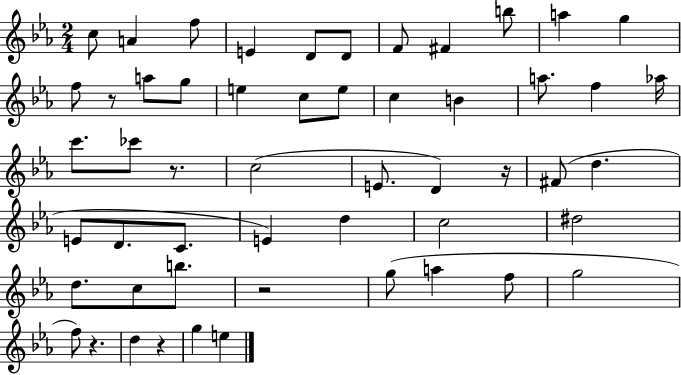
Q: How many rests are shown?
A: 6